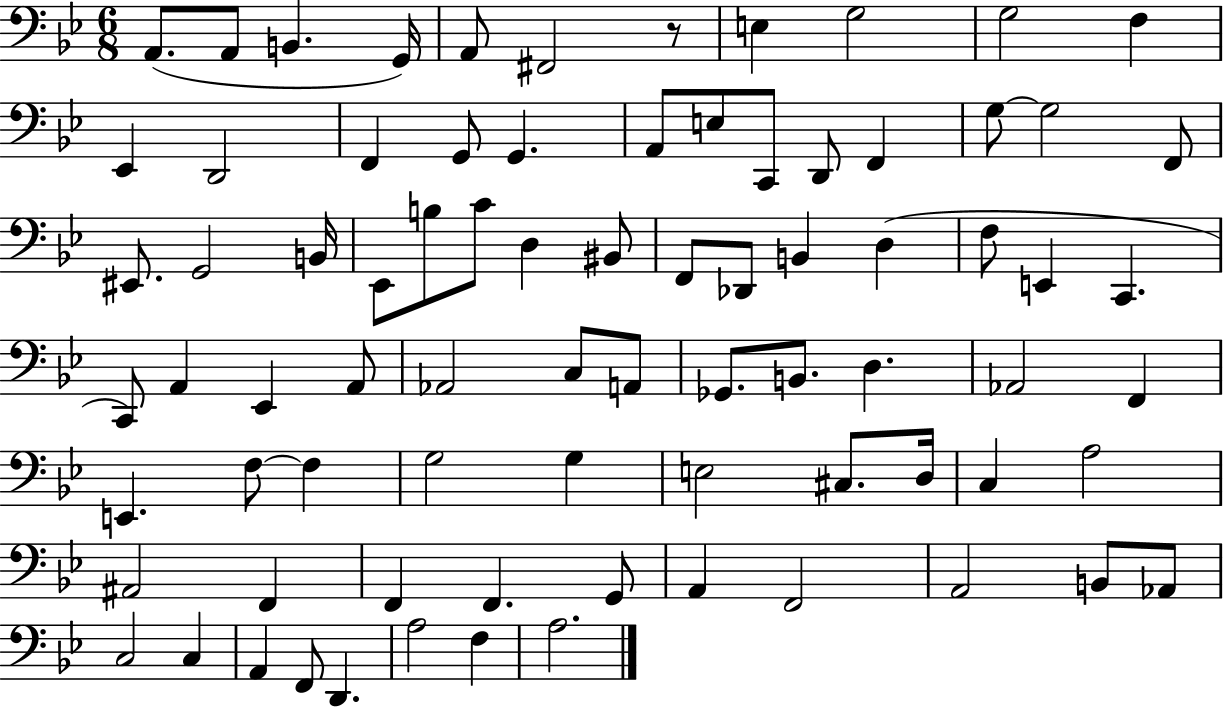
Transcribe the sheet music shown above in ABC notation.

X:1
T:
M:6/8
L:1/8
K:Bb clef=bass
(A,,3/2 A,, =B,,3 G,,/2) | A,, ^F,,4 z | =E,2 G,4 | G,4 F,2 |
E,,2 D,,4 | F,,2 G,, G,,3 | A,, =E, C,, D,, F,,2 | G,- G,4 F,, |
^E,,3/2 G,,4 =B,,/2 | E,, =B, C D,2 ^B,, | F,, _D,, =B,,2 (=D,2 | F, =E,,2 C,,3 |
C,,) A,,2 E,,2 A,, | _A,,4 C, =A,, | _G,,3/2 =B,,3/2 D,3 | _A,,4 F,,2 |
=E,,3 F,- F,2 | G,4 G,2 | =E,4 ^C,3/2 D,/2 | C,2 A,4 |
^A,,4 F,,2 | F,,2 F,,3 G,, | A,,2 F,,4 | A,,4 =B,, _A,, |
C,4 C,2 | A,,2 F,, D,,3 | A,4 F,2 | A,6 |]